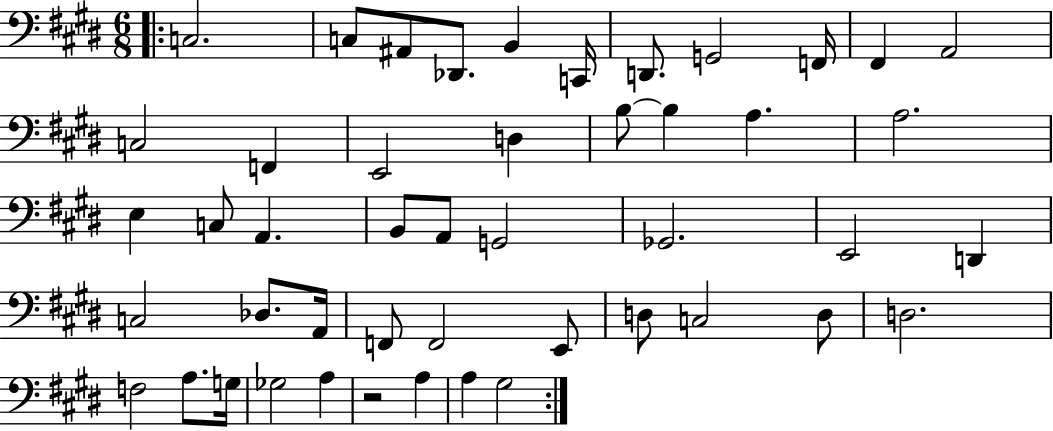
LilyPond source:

{
  \clef bass
  \numericTimeSignature
  \time 6/8
  \key e \major
  \repeat volta 2 { \bar ".|:" c2. | c8 ais,8 des,8. b,4 c,16 | d,8. g,2 f,16 | fis,4 a,2 | \break c2 f,4 | e,2 d4 | b8~ b4 a4. | a2. | \break e4 c8 a,4. | b,8 a,8 g,2 | ges,2. | e,2 d,4 | \break c2 des8. a,16 | f,8 f,2 e,8 | d8 c2 d8 | d2. | \break f2 a8. g16 | ges2 a4 | r2 a4 | a4 gis2 | \break }
}